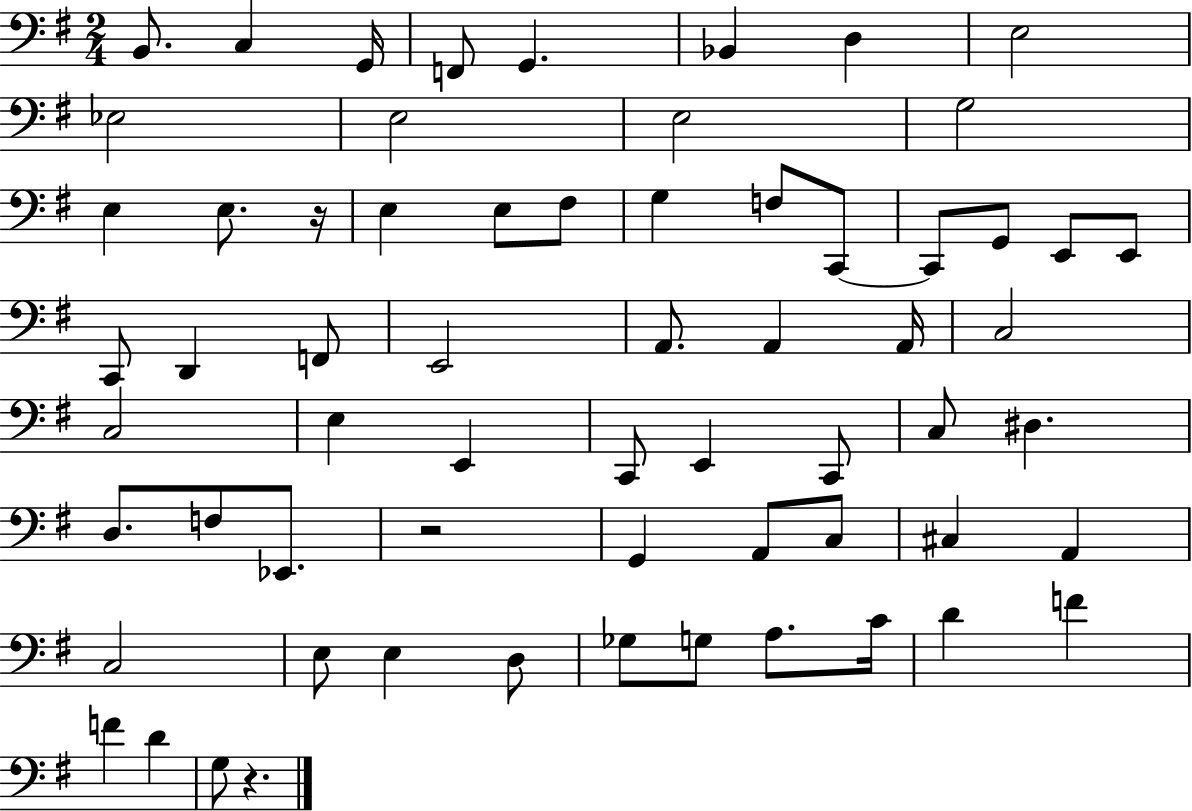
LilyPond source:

{
  \clef bass
  \numericTimeSignature
  \time 2/4
  \key g \major
  b,8. c4 g,16 | f,8 g,4. | bes,4 d4 | e2 | \break ees2 | e2 | e2 | g2 | \break e4 e8. r16 | e4 e8 fis8 | g4 f8 c,8~ | c,8 g,8 e,8 e,8 | \break c,8 d,4 f,8 | e,2 | a,8. a,4 a,16 | c2 | \break c2 | e4 e,4 | c,8 e,4 c,8 | c8 dis4. | \break d8. f8 ees,8. | r2 | g,4 a,8 c8 | cis4 a,4 | \break c2 | e8 e4 d8 | ges8 g8 a8. c'16 | d'4 f'4 | \break f'4 d'4 | g8 r4. | \bar "|."
}